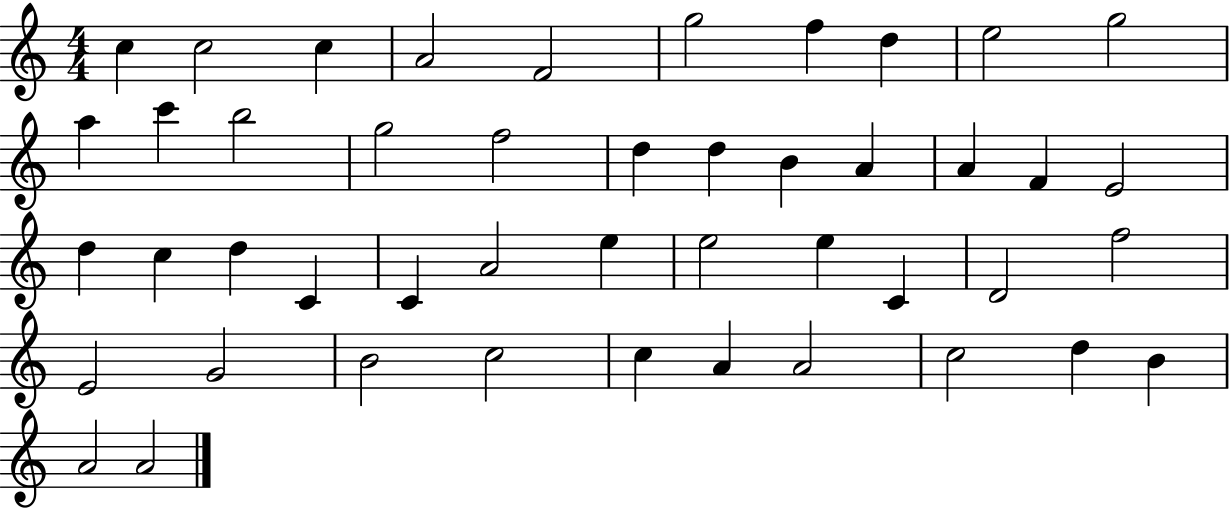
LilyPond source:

{
  \clef treble
  \numericTimeSignature
  \time 4/4
  \key c \major
  c''4 c''2 c''4 | a'2 f'2 | g''2 f''4 d''4 | e''2 g''2 | \break a''4 c'''4 b''2 | g''2 f''2 | d''4 d''4 b'4 a'4 | a'4 f'4 e'2 | \break d''4 c''4 d''4 c'4 | c'4 a'2 e''4 | e''2 e''4 c'4 | d'2 f''2 | \break e'2 g'2 | b'2 c''2 | c''4 a'4 a'2 | c''2 d''4 b'4 | \break a'2 a'2 | \bar "|."
}